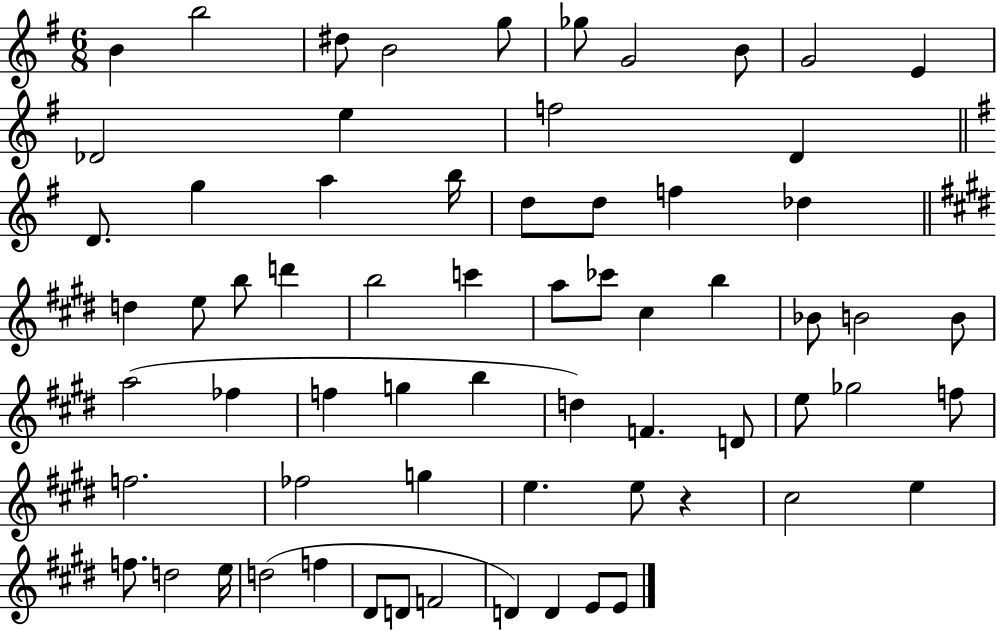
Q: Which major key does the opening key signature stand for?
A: G major